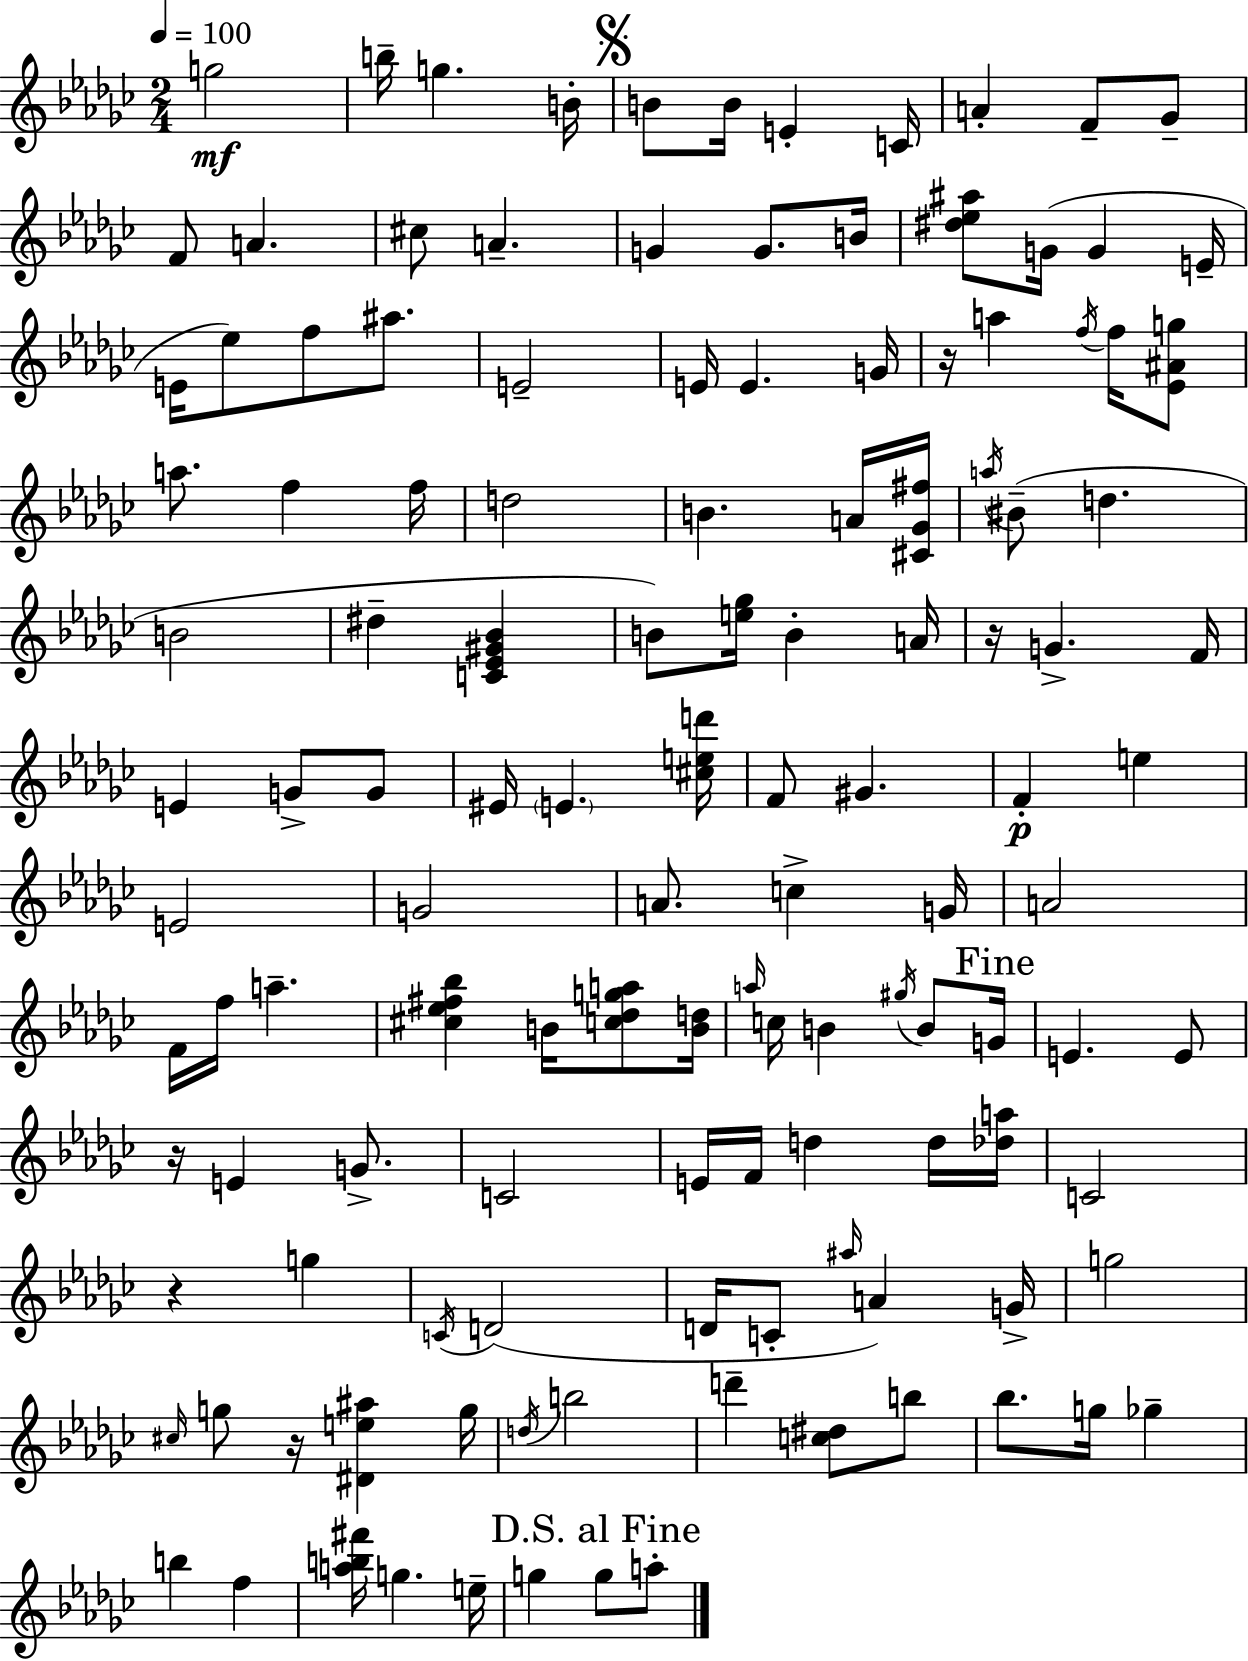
{
  \clef treble
  \numericTimeSignature
  \time 2/4
  \key ees \minor
  \tempo 4 = 100
  g''2\mf | b''16-- g''4. b'16-. | \mark \markup { \musicglyph "scripts.segno" } b'8 b'16 e'4-. c'16 | a'4-. f'8-- ges'8-- | \break f'8 a'4. | cis''8 a'4.-- | g'4 g'8. b'16 | <dis'' ees'' ais''>8 g'16( g'4 e'16-- | \break e'16 ees''8) f''8 ais''8. | e'2-- | e'16 e'4. g'16 | r16 a''4 \acciaccatura { f''16 } f''16 <ees' ais' g''>8 | \break a''8. f''4 f''16 | d''2 | b'4. a'16 <cis' ges' fis''>16 | \acciaccatura { a''16 } bis'8--( d''4. | \break b'2 | dis''4-- <c' ees' gis' bes'>4 | b'8) <e'' ges''>16 b'4-. a'16 | r16 g'4.-> f'16 | \break e'4 g'8-> g'8 | eis'16 \parenthesize e'4. <cis'' e'' d'''>16 | f'8 gis'4. | f'4-.\p e''4 | \break e'2 | g'2 | a'8. c''4-> g'16 | a'2 | \break f'16 f''16 a''4.-- | <cis'' ees'' fis'' bes''>4 b'16 <c'' des'' g'' a''>8 <b' d''>16 | \grace { a''16 } c''16 b'4 \acciaccatura { gis''16 } b'8 g'16 | \once \override Score.RehearsalMark.break-visibility = #begin-of-line-invisible \once \override Score.RehearsalMark.self-alignment-X = #RIGHT \mark "Fine" e'4. e'8 | \break r16 e'4 g'8.-> | c'2 | e'16 f'16 d''4 d''16 <des'' a''>16 | c'2 | \break r4 g''4 | \acciaccatura { c'16 }( d'2 | d'16 c'8-. \grace { ais''16 } a'4) g'16-> | g''2 | \break \grace { cis''16 } g''8 r16 <dis' e'' ais''>4 g''16 | \acciaccatura { d''16 } b''2 | d'''4-- <c'' dis''>8 b''8 | bes''8. g''16 ges''4-- | \break b''4 f''4 | <a'' b'' fis'''>16 g''4. e''16-- | g''4 g''8 a''8-. | \once \override Score.RehearsalMark.break-visibility = #begin-of-line-invisible \once \override Score.RehearsalMark.self-alignment-X = #RIGHT \mark "D.S. al Fine" \bar "|."
}